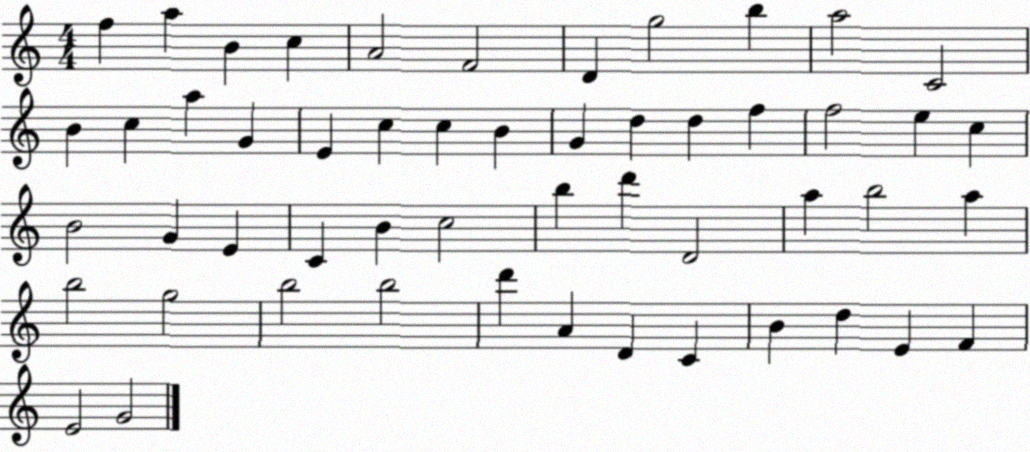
X:1
T:
M:4/4
L:1/8
K:C
f2 a2 B2 c2 | A4 F4 | D2 g4 b2 | a4 C4 |
B2 c2 a2 G2 | E2 c2 c2 B2 | G2 d2 d2 f2 | f4 e2 c2 |
B4 G2 E2 | C2 B2 c4 | b2 d'2 D4 | a2 b4 a2 |
b4 g4 | b4 b4 | d'2 A2 D2 C2 | B2 d2 E2 F2 |
E4 G4 |]